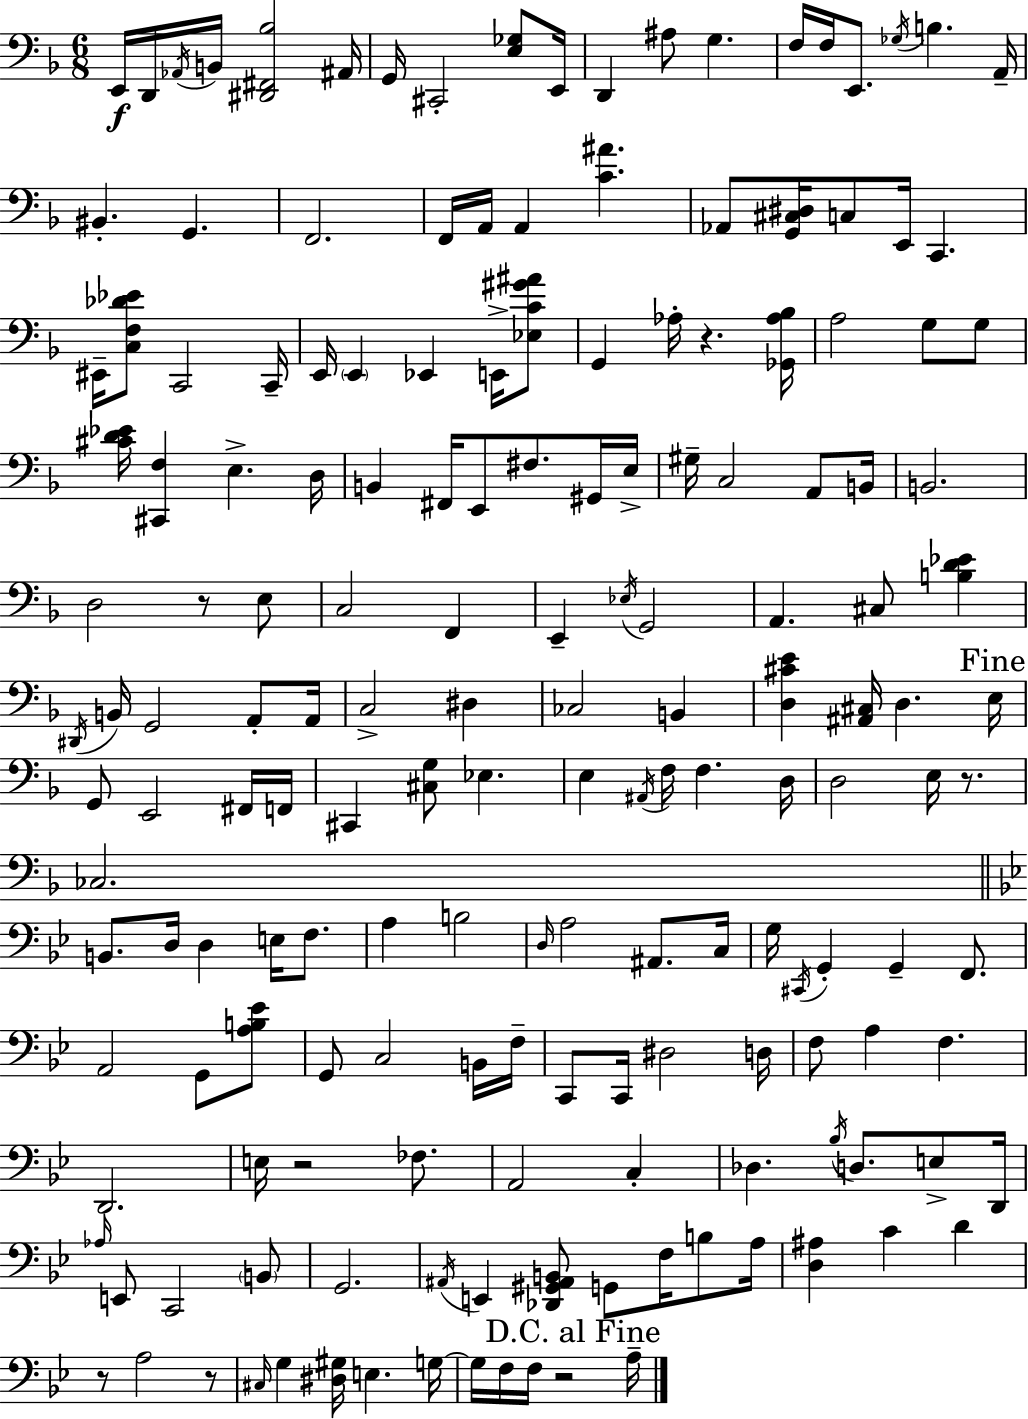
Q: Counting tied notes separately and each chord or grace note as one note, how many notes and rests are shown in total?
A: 171